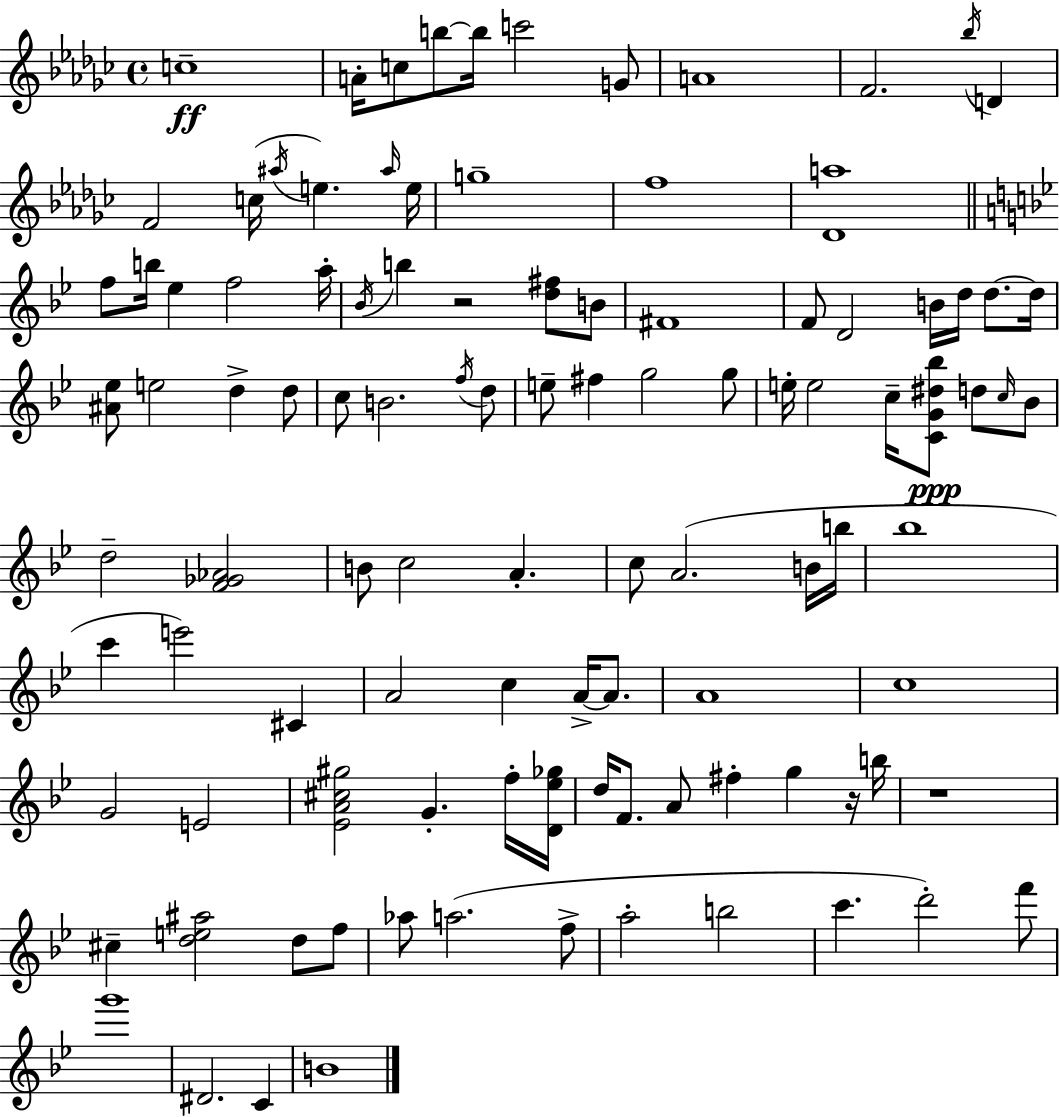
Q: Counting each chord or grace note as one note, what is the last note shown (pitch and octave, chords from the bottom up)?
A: B4